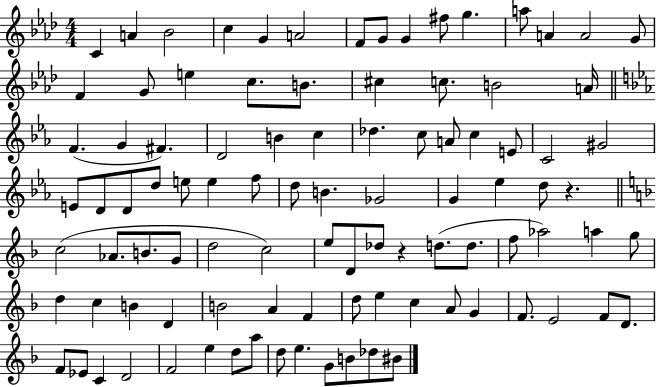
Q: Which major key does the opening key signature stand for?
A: Ab major